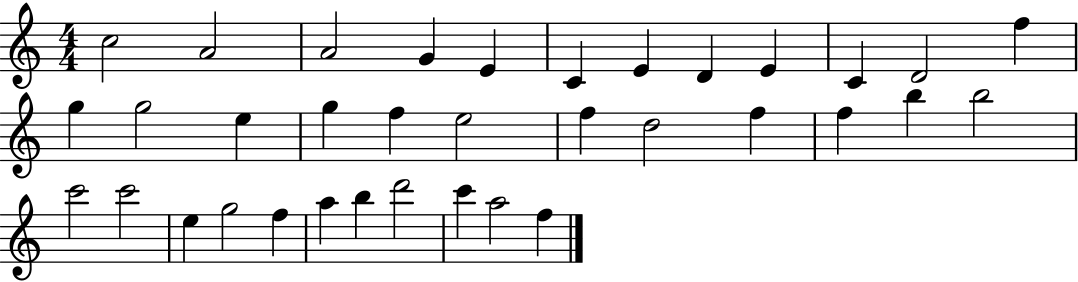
C5/h A4/h A4/h G4/q E4/q C4/q E4/q D4/q E4/q C4/q D4/h F5/q G5/q G5/h E5/q G5/q F5/q E5/h F5/q D5/h F5/q F5/q B5/q B5/h C6/h C6/h E5/q G5/h F5/q A5/q B5/q D6/h C6/q A5/h F5/q